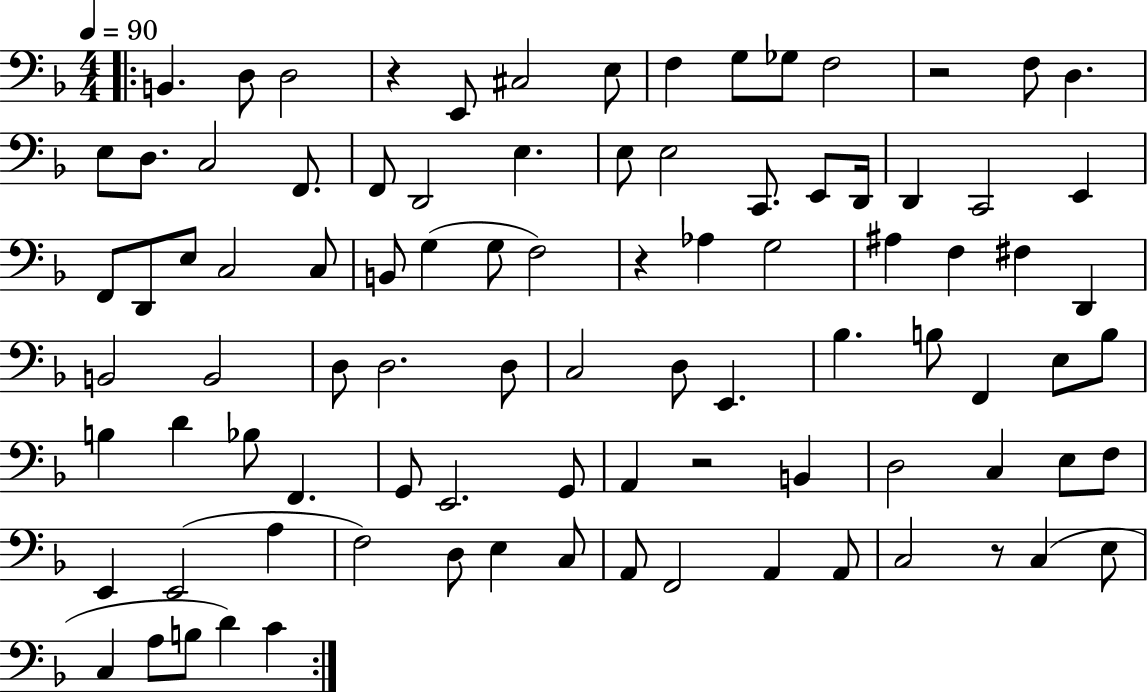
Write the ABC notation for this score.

X:1
T:
M:4/4
L:1/8
Q:1/4=90
K:F clef=bass
|: =B,,3 D, D,4 | z2 E,, ^C,4 E, | F,2 G, _G, F,4 | z4 F, D,3 |
E, D,3/2 C,4 F,,3/2 | F,, D,,4 E,3 | E, E,4 C,,3/2 E,, D,,/2 | D,,2 C,,4 E,,2 |
F,, D,, E, C,4 C, | =B,, (G,2 G, F,4) | z2 _A,2 G,4 | ^A,2 F,2 ^F,2 D,,2 |
=B,,4 =B,,4 | D, D,6 D, | C,4 D, E,,3 | B,3 =B, F,,2 E, =B, |
=B,2 D2 _B, F,,3 | G,, E,,6 G,, | A,,2 z4 =B,,2 | D,4 C,2 E, F, |
E,,2 (E,,4 A,2 | F,4) D, E,2 C, | A,, F,,4 A,,2 A,, | C,4 z (C,2 E, |
C,2 A, =B, D2) C2 :|